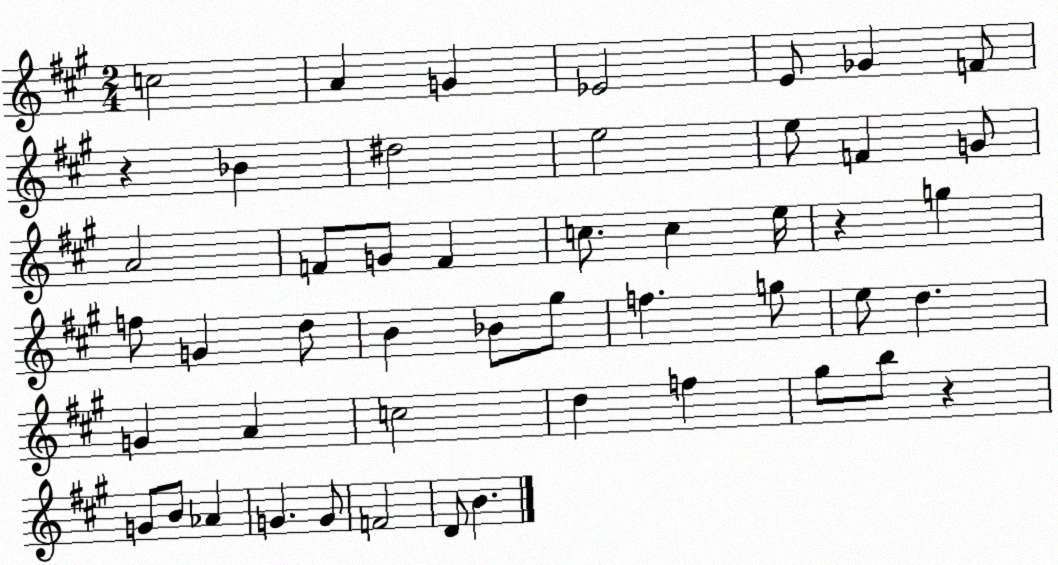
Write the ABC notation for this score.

X:1
T:
M:2/4
L:1/8
K:A
=c4 | A2 =G2 | _E4 | E _G2 =F |
z2 _B2 | ^d4 | e4 | e =F2 =G |
A4 | =F =G =F2 | =c3/2 =c2 e/2 | z2 =g2 |
=f =G2 d | B2 _B g | =f3 =g | e d3 |
=G2 A2 | =c4 | d2 =f2 | g b z2 |
=G B _A2 | =G3 =G | =F4 | D B3 |]